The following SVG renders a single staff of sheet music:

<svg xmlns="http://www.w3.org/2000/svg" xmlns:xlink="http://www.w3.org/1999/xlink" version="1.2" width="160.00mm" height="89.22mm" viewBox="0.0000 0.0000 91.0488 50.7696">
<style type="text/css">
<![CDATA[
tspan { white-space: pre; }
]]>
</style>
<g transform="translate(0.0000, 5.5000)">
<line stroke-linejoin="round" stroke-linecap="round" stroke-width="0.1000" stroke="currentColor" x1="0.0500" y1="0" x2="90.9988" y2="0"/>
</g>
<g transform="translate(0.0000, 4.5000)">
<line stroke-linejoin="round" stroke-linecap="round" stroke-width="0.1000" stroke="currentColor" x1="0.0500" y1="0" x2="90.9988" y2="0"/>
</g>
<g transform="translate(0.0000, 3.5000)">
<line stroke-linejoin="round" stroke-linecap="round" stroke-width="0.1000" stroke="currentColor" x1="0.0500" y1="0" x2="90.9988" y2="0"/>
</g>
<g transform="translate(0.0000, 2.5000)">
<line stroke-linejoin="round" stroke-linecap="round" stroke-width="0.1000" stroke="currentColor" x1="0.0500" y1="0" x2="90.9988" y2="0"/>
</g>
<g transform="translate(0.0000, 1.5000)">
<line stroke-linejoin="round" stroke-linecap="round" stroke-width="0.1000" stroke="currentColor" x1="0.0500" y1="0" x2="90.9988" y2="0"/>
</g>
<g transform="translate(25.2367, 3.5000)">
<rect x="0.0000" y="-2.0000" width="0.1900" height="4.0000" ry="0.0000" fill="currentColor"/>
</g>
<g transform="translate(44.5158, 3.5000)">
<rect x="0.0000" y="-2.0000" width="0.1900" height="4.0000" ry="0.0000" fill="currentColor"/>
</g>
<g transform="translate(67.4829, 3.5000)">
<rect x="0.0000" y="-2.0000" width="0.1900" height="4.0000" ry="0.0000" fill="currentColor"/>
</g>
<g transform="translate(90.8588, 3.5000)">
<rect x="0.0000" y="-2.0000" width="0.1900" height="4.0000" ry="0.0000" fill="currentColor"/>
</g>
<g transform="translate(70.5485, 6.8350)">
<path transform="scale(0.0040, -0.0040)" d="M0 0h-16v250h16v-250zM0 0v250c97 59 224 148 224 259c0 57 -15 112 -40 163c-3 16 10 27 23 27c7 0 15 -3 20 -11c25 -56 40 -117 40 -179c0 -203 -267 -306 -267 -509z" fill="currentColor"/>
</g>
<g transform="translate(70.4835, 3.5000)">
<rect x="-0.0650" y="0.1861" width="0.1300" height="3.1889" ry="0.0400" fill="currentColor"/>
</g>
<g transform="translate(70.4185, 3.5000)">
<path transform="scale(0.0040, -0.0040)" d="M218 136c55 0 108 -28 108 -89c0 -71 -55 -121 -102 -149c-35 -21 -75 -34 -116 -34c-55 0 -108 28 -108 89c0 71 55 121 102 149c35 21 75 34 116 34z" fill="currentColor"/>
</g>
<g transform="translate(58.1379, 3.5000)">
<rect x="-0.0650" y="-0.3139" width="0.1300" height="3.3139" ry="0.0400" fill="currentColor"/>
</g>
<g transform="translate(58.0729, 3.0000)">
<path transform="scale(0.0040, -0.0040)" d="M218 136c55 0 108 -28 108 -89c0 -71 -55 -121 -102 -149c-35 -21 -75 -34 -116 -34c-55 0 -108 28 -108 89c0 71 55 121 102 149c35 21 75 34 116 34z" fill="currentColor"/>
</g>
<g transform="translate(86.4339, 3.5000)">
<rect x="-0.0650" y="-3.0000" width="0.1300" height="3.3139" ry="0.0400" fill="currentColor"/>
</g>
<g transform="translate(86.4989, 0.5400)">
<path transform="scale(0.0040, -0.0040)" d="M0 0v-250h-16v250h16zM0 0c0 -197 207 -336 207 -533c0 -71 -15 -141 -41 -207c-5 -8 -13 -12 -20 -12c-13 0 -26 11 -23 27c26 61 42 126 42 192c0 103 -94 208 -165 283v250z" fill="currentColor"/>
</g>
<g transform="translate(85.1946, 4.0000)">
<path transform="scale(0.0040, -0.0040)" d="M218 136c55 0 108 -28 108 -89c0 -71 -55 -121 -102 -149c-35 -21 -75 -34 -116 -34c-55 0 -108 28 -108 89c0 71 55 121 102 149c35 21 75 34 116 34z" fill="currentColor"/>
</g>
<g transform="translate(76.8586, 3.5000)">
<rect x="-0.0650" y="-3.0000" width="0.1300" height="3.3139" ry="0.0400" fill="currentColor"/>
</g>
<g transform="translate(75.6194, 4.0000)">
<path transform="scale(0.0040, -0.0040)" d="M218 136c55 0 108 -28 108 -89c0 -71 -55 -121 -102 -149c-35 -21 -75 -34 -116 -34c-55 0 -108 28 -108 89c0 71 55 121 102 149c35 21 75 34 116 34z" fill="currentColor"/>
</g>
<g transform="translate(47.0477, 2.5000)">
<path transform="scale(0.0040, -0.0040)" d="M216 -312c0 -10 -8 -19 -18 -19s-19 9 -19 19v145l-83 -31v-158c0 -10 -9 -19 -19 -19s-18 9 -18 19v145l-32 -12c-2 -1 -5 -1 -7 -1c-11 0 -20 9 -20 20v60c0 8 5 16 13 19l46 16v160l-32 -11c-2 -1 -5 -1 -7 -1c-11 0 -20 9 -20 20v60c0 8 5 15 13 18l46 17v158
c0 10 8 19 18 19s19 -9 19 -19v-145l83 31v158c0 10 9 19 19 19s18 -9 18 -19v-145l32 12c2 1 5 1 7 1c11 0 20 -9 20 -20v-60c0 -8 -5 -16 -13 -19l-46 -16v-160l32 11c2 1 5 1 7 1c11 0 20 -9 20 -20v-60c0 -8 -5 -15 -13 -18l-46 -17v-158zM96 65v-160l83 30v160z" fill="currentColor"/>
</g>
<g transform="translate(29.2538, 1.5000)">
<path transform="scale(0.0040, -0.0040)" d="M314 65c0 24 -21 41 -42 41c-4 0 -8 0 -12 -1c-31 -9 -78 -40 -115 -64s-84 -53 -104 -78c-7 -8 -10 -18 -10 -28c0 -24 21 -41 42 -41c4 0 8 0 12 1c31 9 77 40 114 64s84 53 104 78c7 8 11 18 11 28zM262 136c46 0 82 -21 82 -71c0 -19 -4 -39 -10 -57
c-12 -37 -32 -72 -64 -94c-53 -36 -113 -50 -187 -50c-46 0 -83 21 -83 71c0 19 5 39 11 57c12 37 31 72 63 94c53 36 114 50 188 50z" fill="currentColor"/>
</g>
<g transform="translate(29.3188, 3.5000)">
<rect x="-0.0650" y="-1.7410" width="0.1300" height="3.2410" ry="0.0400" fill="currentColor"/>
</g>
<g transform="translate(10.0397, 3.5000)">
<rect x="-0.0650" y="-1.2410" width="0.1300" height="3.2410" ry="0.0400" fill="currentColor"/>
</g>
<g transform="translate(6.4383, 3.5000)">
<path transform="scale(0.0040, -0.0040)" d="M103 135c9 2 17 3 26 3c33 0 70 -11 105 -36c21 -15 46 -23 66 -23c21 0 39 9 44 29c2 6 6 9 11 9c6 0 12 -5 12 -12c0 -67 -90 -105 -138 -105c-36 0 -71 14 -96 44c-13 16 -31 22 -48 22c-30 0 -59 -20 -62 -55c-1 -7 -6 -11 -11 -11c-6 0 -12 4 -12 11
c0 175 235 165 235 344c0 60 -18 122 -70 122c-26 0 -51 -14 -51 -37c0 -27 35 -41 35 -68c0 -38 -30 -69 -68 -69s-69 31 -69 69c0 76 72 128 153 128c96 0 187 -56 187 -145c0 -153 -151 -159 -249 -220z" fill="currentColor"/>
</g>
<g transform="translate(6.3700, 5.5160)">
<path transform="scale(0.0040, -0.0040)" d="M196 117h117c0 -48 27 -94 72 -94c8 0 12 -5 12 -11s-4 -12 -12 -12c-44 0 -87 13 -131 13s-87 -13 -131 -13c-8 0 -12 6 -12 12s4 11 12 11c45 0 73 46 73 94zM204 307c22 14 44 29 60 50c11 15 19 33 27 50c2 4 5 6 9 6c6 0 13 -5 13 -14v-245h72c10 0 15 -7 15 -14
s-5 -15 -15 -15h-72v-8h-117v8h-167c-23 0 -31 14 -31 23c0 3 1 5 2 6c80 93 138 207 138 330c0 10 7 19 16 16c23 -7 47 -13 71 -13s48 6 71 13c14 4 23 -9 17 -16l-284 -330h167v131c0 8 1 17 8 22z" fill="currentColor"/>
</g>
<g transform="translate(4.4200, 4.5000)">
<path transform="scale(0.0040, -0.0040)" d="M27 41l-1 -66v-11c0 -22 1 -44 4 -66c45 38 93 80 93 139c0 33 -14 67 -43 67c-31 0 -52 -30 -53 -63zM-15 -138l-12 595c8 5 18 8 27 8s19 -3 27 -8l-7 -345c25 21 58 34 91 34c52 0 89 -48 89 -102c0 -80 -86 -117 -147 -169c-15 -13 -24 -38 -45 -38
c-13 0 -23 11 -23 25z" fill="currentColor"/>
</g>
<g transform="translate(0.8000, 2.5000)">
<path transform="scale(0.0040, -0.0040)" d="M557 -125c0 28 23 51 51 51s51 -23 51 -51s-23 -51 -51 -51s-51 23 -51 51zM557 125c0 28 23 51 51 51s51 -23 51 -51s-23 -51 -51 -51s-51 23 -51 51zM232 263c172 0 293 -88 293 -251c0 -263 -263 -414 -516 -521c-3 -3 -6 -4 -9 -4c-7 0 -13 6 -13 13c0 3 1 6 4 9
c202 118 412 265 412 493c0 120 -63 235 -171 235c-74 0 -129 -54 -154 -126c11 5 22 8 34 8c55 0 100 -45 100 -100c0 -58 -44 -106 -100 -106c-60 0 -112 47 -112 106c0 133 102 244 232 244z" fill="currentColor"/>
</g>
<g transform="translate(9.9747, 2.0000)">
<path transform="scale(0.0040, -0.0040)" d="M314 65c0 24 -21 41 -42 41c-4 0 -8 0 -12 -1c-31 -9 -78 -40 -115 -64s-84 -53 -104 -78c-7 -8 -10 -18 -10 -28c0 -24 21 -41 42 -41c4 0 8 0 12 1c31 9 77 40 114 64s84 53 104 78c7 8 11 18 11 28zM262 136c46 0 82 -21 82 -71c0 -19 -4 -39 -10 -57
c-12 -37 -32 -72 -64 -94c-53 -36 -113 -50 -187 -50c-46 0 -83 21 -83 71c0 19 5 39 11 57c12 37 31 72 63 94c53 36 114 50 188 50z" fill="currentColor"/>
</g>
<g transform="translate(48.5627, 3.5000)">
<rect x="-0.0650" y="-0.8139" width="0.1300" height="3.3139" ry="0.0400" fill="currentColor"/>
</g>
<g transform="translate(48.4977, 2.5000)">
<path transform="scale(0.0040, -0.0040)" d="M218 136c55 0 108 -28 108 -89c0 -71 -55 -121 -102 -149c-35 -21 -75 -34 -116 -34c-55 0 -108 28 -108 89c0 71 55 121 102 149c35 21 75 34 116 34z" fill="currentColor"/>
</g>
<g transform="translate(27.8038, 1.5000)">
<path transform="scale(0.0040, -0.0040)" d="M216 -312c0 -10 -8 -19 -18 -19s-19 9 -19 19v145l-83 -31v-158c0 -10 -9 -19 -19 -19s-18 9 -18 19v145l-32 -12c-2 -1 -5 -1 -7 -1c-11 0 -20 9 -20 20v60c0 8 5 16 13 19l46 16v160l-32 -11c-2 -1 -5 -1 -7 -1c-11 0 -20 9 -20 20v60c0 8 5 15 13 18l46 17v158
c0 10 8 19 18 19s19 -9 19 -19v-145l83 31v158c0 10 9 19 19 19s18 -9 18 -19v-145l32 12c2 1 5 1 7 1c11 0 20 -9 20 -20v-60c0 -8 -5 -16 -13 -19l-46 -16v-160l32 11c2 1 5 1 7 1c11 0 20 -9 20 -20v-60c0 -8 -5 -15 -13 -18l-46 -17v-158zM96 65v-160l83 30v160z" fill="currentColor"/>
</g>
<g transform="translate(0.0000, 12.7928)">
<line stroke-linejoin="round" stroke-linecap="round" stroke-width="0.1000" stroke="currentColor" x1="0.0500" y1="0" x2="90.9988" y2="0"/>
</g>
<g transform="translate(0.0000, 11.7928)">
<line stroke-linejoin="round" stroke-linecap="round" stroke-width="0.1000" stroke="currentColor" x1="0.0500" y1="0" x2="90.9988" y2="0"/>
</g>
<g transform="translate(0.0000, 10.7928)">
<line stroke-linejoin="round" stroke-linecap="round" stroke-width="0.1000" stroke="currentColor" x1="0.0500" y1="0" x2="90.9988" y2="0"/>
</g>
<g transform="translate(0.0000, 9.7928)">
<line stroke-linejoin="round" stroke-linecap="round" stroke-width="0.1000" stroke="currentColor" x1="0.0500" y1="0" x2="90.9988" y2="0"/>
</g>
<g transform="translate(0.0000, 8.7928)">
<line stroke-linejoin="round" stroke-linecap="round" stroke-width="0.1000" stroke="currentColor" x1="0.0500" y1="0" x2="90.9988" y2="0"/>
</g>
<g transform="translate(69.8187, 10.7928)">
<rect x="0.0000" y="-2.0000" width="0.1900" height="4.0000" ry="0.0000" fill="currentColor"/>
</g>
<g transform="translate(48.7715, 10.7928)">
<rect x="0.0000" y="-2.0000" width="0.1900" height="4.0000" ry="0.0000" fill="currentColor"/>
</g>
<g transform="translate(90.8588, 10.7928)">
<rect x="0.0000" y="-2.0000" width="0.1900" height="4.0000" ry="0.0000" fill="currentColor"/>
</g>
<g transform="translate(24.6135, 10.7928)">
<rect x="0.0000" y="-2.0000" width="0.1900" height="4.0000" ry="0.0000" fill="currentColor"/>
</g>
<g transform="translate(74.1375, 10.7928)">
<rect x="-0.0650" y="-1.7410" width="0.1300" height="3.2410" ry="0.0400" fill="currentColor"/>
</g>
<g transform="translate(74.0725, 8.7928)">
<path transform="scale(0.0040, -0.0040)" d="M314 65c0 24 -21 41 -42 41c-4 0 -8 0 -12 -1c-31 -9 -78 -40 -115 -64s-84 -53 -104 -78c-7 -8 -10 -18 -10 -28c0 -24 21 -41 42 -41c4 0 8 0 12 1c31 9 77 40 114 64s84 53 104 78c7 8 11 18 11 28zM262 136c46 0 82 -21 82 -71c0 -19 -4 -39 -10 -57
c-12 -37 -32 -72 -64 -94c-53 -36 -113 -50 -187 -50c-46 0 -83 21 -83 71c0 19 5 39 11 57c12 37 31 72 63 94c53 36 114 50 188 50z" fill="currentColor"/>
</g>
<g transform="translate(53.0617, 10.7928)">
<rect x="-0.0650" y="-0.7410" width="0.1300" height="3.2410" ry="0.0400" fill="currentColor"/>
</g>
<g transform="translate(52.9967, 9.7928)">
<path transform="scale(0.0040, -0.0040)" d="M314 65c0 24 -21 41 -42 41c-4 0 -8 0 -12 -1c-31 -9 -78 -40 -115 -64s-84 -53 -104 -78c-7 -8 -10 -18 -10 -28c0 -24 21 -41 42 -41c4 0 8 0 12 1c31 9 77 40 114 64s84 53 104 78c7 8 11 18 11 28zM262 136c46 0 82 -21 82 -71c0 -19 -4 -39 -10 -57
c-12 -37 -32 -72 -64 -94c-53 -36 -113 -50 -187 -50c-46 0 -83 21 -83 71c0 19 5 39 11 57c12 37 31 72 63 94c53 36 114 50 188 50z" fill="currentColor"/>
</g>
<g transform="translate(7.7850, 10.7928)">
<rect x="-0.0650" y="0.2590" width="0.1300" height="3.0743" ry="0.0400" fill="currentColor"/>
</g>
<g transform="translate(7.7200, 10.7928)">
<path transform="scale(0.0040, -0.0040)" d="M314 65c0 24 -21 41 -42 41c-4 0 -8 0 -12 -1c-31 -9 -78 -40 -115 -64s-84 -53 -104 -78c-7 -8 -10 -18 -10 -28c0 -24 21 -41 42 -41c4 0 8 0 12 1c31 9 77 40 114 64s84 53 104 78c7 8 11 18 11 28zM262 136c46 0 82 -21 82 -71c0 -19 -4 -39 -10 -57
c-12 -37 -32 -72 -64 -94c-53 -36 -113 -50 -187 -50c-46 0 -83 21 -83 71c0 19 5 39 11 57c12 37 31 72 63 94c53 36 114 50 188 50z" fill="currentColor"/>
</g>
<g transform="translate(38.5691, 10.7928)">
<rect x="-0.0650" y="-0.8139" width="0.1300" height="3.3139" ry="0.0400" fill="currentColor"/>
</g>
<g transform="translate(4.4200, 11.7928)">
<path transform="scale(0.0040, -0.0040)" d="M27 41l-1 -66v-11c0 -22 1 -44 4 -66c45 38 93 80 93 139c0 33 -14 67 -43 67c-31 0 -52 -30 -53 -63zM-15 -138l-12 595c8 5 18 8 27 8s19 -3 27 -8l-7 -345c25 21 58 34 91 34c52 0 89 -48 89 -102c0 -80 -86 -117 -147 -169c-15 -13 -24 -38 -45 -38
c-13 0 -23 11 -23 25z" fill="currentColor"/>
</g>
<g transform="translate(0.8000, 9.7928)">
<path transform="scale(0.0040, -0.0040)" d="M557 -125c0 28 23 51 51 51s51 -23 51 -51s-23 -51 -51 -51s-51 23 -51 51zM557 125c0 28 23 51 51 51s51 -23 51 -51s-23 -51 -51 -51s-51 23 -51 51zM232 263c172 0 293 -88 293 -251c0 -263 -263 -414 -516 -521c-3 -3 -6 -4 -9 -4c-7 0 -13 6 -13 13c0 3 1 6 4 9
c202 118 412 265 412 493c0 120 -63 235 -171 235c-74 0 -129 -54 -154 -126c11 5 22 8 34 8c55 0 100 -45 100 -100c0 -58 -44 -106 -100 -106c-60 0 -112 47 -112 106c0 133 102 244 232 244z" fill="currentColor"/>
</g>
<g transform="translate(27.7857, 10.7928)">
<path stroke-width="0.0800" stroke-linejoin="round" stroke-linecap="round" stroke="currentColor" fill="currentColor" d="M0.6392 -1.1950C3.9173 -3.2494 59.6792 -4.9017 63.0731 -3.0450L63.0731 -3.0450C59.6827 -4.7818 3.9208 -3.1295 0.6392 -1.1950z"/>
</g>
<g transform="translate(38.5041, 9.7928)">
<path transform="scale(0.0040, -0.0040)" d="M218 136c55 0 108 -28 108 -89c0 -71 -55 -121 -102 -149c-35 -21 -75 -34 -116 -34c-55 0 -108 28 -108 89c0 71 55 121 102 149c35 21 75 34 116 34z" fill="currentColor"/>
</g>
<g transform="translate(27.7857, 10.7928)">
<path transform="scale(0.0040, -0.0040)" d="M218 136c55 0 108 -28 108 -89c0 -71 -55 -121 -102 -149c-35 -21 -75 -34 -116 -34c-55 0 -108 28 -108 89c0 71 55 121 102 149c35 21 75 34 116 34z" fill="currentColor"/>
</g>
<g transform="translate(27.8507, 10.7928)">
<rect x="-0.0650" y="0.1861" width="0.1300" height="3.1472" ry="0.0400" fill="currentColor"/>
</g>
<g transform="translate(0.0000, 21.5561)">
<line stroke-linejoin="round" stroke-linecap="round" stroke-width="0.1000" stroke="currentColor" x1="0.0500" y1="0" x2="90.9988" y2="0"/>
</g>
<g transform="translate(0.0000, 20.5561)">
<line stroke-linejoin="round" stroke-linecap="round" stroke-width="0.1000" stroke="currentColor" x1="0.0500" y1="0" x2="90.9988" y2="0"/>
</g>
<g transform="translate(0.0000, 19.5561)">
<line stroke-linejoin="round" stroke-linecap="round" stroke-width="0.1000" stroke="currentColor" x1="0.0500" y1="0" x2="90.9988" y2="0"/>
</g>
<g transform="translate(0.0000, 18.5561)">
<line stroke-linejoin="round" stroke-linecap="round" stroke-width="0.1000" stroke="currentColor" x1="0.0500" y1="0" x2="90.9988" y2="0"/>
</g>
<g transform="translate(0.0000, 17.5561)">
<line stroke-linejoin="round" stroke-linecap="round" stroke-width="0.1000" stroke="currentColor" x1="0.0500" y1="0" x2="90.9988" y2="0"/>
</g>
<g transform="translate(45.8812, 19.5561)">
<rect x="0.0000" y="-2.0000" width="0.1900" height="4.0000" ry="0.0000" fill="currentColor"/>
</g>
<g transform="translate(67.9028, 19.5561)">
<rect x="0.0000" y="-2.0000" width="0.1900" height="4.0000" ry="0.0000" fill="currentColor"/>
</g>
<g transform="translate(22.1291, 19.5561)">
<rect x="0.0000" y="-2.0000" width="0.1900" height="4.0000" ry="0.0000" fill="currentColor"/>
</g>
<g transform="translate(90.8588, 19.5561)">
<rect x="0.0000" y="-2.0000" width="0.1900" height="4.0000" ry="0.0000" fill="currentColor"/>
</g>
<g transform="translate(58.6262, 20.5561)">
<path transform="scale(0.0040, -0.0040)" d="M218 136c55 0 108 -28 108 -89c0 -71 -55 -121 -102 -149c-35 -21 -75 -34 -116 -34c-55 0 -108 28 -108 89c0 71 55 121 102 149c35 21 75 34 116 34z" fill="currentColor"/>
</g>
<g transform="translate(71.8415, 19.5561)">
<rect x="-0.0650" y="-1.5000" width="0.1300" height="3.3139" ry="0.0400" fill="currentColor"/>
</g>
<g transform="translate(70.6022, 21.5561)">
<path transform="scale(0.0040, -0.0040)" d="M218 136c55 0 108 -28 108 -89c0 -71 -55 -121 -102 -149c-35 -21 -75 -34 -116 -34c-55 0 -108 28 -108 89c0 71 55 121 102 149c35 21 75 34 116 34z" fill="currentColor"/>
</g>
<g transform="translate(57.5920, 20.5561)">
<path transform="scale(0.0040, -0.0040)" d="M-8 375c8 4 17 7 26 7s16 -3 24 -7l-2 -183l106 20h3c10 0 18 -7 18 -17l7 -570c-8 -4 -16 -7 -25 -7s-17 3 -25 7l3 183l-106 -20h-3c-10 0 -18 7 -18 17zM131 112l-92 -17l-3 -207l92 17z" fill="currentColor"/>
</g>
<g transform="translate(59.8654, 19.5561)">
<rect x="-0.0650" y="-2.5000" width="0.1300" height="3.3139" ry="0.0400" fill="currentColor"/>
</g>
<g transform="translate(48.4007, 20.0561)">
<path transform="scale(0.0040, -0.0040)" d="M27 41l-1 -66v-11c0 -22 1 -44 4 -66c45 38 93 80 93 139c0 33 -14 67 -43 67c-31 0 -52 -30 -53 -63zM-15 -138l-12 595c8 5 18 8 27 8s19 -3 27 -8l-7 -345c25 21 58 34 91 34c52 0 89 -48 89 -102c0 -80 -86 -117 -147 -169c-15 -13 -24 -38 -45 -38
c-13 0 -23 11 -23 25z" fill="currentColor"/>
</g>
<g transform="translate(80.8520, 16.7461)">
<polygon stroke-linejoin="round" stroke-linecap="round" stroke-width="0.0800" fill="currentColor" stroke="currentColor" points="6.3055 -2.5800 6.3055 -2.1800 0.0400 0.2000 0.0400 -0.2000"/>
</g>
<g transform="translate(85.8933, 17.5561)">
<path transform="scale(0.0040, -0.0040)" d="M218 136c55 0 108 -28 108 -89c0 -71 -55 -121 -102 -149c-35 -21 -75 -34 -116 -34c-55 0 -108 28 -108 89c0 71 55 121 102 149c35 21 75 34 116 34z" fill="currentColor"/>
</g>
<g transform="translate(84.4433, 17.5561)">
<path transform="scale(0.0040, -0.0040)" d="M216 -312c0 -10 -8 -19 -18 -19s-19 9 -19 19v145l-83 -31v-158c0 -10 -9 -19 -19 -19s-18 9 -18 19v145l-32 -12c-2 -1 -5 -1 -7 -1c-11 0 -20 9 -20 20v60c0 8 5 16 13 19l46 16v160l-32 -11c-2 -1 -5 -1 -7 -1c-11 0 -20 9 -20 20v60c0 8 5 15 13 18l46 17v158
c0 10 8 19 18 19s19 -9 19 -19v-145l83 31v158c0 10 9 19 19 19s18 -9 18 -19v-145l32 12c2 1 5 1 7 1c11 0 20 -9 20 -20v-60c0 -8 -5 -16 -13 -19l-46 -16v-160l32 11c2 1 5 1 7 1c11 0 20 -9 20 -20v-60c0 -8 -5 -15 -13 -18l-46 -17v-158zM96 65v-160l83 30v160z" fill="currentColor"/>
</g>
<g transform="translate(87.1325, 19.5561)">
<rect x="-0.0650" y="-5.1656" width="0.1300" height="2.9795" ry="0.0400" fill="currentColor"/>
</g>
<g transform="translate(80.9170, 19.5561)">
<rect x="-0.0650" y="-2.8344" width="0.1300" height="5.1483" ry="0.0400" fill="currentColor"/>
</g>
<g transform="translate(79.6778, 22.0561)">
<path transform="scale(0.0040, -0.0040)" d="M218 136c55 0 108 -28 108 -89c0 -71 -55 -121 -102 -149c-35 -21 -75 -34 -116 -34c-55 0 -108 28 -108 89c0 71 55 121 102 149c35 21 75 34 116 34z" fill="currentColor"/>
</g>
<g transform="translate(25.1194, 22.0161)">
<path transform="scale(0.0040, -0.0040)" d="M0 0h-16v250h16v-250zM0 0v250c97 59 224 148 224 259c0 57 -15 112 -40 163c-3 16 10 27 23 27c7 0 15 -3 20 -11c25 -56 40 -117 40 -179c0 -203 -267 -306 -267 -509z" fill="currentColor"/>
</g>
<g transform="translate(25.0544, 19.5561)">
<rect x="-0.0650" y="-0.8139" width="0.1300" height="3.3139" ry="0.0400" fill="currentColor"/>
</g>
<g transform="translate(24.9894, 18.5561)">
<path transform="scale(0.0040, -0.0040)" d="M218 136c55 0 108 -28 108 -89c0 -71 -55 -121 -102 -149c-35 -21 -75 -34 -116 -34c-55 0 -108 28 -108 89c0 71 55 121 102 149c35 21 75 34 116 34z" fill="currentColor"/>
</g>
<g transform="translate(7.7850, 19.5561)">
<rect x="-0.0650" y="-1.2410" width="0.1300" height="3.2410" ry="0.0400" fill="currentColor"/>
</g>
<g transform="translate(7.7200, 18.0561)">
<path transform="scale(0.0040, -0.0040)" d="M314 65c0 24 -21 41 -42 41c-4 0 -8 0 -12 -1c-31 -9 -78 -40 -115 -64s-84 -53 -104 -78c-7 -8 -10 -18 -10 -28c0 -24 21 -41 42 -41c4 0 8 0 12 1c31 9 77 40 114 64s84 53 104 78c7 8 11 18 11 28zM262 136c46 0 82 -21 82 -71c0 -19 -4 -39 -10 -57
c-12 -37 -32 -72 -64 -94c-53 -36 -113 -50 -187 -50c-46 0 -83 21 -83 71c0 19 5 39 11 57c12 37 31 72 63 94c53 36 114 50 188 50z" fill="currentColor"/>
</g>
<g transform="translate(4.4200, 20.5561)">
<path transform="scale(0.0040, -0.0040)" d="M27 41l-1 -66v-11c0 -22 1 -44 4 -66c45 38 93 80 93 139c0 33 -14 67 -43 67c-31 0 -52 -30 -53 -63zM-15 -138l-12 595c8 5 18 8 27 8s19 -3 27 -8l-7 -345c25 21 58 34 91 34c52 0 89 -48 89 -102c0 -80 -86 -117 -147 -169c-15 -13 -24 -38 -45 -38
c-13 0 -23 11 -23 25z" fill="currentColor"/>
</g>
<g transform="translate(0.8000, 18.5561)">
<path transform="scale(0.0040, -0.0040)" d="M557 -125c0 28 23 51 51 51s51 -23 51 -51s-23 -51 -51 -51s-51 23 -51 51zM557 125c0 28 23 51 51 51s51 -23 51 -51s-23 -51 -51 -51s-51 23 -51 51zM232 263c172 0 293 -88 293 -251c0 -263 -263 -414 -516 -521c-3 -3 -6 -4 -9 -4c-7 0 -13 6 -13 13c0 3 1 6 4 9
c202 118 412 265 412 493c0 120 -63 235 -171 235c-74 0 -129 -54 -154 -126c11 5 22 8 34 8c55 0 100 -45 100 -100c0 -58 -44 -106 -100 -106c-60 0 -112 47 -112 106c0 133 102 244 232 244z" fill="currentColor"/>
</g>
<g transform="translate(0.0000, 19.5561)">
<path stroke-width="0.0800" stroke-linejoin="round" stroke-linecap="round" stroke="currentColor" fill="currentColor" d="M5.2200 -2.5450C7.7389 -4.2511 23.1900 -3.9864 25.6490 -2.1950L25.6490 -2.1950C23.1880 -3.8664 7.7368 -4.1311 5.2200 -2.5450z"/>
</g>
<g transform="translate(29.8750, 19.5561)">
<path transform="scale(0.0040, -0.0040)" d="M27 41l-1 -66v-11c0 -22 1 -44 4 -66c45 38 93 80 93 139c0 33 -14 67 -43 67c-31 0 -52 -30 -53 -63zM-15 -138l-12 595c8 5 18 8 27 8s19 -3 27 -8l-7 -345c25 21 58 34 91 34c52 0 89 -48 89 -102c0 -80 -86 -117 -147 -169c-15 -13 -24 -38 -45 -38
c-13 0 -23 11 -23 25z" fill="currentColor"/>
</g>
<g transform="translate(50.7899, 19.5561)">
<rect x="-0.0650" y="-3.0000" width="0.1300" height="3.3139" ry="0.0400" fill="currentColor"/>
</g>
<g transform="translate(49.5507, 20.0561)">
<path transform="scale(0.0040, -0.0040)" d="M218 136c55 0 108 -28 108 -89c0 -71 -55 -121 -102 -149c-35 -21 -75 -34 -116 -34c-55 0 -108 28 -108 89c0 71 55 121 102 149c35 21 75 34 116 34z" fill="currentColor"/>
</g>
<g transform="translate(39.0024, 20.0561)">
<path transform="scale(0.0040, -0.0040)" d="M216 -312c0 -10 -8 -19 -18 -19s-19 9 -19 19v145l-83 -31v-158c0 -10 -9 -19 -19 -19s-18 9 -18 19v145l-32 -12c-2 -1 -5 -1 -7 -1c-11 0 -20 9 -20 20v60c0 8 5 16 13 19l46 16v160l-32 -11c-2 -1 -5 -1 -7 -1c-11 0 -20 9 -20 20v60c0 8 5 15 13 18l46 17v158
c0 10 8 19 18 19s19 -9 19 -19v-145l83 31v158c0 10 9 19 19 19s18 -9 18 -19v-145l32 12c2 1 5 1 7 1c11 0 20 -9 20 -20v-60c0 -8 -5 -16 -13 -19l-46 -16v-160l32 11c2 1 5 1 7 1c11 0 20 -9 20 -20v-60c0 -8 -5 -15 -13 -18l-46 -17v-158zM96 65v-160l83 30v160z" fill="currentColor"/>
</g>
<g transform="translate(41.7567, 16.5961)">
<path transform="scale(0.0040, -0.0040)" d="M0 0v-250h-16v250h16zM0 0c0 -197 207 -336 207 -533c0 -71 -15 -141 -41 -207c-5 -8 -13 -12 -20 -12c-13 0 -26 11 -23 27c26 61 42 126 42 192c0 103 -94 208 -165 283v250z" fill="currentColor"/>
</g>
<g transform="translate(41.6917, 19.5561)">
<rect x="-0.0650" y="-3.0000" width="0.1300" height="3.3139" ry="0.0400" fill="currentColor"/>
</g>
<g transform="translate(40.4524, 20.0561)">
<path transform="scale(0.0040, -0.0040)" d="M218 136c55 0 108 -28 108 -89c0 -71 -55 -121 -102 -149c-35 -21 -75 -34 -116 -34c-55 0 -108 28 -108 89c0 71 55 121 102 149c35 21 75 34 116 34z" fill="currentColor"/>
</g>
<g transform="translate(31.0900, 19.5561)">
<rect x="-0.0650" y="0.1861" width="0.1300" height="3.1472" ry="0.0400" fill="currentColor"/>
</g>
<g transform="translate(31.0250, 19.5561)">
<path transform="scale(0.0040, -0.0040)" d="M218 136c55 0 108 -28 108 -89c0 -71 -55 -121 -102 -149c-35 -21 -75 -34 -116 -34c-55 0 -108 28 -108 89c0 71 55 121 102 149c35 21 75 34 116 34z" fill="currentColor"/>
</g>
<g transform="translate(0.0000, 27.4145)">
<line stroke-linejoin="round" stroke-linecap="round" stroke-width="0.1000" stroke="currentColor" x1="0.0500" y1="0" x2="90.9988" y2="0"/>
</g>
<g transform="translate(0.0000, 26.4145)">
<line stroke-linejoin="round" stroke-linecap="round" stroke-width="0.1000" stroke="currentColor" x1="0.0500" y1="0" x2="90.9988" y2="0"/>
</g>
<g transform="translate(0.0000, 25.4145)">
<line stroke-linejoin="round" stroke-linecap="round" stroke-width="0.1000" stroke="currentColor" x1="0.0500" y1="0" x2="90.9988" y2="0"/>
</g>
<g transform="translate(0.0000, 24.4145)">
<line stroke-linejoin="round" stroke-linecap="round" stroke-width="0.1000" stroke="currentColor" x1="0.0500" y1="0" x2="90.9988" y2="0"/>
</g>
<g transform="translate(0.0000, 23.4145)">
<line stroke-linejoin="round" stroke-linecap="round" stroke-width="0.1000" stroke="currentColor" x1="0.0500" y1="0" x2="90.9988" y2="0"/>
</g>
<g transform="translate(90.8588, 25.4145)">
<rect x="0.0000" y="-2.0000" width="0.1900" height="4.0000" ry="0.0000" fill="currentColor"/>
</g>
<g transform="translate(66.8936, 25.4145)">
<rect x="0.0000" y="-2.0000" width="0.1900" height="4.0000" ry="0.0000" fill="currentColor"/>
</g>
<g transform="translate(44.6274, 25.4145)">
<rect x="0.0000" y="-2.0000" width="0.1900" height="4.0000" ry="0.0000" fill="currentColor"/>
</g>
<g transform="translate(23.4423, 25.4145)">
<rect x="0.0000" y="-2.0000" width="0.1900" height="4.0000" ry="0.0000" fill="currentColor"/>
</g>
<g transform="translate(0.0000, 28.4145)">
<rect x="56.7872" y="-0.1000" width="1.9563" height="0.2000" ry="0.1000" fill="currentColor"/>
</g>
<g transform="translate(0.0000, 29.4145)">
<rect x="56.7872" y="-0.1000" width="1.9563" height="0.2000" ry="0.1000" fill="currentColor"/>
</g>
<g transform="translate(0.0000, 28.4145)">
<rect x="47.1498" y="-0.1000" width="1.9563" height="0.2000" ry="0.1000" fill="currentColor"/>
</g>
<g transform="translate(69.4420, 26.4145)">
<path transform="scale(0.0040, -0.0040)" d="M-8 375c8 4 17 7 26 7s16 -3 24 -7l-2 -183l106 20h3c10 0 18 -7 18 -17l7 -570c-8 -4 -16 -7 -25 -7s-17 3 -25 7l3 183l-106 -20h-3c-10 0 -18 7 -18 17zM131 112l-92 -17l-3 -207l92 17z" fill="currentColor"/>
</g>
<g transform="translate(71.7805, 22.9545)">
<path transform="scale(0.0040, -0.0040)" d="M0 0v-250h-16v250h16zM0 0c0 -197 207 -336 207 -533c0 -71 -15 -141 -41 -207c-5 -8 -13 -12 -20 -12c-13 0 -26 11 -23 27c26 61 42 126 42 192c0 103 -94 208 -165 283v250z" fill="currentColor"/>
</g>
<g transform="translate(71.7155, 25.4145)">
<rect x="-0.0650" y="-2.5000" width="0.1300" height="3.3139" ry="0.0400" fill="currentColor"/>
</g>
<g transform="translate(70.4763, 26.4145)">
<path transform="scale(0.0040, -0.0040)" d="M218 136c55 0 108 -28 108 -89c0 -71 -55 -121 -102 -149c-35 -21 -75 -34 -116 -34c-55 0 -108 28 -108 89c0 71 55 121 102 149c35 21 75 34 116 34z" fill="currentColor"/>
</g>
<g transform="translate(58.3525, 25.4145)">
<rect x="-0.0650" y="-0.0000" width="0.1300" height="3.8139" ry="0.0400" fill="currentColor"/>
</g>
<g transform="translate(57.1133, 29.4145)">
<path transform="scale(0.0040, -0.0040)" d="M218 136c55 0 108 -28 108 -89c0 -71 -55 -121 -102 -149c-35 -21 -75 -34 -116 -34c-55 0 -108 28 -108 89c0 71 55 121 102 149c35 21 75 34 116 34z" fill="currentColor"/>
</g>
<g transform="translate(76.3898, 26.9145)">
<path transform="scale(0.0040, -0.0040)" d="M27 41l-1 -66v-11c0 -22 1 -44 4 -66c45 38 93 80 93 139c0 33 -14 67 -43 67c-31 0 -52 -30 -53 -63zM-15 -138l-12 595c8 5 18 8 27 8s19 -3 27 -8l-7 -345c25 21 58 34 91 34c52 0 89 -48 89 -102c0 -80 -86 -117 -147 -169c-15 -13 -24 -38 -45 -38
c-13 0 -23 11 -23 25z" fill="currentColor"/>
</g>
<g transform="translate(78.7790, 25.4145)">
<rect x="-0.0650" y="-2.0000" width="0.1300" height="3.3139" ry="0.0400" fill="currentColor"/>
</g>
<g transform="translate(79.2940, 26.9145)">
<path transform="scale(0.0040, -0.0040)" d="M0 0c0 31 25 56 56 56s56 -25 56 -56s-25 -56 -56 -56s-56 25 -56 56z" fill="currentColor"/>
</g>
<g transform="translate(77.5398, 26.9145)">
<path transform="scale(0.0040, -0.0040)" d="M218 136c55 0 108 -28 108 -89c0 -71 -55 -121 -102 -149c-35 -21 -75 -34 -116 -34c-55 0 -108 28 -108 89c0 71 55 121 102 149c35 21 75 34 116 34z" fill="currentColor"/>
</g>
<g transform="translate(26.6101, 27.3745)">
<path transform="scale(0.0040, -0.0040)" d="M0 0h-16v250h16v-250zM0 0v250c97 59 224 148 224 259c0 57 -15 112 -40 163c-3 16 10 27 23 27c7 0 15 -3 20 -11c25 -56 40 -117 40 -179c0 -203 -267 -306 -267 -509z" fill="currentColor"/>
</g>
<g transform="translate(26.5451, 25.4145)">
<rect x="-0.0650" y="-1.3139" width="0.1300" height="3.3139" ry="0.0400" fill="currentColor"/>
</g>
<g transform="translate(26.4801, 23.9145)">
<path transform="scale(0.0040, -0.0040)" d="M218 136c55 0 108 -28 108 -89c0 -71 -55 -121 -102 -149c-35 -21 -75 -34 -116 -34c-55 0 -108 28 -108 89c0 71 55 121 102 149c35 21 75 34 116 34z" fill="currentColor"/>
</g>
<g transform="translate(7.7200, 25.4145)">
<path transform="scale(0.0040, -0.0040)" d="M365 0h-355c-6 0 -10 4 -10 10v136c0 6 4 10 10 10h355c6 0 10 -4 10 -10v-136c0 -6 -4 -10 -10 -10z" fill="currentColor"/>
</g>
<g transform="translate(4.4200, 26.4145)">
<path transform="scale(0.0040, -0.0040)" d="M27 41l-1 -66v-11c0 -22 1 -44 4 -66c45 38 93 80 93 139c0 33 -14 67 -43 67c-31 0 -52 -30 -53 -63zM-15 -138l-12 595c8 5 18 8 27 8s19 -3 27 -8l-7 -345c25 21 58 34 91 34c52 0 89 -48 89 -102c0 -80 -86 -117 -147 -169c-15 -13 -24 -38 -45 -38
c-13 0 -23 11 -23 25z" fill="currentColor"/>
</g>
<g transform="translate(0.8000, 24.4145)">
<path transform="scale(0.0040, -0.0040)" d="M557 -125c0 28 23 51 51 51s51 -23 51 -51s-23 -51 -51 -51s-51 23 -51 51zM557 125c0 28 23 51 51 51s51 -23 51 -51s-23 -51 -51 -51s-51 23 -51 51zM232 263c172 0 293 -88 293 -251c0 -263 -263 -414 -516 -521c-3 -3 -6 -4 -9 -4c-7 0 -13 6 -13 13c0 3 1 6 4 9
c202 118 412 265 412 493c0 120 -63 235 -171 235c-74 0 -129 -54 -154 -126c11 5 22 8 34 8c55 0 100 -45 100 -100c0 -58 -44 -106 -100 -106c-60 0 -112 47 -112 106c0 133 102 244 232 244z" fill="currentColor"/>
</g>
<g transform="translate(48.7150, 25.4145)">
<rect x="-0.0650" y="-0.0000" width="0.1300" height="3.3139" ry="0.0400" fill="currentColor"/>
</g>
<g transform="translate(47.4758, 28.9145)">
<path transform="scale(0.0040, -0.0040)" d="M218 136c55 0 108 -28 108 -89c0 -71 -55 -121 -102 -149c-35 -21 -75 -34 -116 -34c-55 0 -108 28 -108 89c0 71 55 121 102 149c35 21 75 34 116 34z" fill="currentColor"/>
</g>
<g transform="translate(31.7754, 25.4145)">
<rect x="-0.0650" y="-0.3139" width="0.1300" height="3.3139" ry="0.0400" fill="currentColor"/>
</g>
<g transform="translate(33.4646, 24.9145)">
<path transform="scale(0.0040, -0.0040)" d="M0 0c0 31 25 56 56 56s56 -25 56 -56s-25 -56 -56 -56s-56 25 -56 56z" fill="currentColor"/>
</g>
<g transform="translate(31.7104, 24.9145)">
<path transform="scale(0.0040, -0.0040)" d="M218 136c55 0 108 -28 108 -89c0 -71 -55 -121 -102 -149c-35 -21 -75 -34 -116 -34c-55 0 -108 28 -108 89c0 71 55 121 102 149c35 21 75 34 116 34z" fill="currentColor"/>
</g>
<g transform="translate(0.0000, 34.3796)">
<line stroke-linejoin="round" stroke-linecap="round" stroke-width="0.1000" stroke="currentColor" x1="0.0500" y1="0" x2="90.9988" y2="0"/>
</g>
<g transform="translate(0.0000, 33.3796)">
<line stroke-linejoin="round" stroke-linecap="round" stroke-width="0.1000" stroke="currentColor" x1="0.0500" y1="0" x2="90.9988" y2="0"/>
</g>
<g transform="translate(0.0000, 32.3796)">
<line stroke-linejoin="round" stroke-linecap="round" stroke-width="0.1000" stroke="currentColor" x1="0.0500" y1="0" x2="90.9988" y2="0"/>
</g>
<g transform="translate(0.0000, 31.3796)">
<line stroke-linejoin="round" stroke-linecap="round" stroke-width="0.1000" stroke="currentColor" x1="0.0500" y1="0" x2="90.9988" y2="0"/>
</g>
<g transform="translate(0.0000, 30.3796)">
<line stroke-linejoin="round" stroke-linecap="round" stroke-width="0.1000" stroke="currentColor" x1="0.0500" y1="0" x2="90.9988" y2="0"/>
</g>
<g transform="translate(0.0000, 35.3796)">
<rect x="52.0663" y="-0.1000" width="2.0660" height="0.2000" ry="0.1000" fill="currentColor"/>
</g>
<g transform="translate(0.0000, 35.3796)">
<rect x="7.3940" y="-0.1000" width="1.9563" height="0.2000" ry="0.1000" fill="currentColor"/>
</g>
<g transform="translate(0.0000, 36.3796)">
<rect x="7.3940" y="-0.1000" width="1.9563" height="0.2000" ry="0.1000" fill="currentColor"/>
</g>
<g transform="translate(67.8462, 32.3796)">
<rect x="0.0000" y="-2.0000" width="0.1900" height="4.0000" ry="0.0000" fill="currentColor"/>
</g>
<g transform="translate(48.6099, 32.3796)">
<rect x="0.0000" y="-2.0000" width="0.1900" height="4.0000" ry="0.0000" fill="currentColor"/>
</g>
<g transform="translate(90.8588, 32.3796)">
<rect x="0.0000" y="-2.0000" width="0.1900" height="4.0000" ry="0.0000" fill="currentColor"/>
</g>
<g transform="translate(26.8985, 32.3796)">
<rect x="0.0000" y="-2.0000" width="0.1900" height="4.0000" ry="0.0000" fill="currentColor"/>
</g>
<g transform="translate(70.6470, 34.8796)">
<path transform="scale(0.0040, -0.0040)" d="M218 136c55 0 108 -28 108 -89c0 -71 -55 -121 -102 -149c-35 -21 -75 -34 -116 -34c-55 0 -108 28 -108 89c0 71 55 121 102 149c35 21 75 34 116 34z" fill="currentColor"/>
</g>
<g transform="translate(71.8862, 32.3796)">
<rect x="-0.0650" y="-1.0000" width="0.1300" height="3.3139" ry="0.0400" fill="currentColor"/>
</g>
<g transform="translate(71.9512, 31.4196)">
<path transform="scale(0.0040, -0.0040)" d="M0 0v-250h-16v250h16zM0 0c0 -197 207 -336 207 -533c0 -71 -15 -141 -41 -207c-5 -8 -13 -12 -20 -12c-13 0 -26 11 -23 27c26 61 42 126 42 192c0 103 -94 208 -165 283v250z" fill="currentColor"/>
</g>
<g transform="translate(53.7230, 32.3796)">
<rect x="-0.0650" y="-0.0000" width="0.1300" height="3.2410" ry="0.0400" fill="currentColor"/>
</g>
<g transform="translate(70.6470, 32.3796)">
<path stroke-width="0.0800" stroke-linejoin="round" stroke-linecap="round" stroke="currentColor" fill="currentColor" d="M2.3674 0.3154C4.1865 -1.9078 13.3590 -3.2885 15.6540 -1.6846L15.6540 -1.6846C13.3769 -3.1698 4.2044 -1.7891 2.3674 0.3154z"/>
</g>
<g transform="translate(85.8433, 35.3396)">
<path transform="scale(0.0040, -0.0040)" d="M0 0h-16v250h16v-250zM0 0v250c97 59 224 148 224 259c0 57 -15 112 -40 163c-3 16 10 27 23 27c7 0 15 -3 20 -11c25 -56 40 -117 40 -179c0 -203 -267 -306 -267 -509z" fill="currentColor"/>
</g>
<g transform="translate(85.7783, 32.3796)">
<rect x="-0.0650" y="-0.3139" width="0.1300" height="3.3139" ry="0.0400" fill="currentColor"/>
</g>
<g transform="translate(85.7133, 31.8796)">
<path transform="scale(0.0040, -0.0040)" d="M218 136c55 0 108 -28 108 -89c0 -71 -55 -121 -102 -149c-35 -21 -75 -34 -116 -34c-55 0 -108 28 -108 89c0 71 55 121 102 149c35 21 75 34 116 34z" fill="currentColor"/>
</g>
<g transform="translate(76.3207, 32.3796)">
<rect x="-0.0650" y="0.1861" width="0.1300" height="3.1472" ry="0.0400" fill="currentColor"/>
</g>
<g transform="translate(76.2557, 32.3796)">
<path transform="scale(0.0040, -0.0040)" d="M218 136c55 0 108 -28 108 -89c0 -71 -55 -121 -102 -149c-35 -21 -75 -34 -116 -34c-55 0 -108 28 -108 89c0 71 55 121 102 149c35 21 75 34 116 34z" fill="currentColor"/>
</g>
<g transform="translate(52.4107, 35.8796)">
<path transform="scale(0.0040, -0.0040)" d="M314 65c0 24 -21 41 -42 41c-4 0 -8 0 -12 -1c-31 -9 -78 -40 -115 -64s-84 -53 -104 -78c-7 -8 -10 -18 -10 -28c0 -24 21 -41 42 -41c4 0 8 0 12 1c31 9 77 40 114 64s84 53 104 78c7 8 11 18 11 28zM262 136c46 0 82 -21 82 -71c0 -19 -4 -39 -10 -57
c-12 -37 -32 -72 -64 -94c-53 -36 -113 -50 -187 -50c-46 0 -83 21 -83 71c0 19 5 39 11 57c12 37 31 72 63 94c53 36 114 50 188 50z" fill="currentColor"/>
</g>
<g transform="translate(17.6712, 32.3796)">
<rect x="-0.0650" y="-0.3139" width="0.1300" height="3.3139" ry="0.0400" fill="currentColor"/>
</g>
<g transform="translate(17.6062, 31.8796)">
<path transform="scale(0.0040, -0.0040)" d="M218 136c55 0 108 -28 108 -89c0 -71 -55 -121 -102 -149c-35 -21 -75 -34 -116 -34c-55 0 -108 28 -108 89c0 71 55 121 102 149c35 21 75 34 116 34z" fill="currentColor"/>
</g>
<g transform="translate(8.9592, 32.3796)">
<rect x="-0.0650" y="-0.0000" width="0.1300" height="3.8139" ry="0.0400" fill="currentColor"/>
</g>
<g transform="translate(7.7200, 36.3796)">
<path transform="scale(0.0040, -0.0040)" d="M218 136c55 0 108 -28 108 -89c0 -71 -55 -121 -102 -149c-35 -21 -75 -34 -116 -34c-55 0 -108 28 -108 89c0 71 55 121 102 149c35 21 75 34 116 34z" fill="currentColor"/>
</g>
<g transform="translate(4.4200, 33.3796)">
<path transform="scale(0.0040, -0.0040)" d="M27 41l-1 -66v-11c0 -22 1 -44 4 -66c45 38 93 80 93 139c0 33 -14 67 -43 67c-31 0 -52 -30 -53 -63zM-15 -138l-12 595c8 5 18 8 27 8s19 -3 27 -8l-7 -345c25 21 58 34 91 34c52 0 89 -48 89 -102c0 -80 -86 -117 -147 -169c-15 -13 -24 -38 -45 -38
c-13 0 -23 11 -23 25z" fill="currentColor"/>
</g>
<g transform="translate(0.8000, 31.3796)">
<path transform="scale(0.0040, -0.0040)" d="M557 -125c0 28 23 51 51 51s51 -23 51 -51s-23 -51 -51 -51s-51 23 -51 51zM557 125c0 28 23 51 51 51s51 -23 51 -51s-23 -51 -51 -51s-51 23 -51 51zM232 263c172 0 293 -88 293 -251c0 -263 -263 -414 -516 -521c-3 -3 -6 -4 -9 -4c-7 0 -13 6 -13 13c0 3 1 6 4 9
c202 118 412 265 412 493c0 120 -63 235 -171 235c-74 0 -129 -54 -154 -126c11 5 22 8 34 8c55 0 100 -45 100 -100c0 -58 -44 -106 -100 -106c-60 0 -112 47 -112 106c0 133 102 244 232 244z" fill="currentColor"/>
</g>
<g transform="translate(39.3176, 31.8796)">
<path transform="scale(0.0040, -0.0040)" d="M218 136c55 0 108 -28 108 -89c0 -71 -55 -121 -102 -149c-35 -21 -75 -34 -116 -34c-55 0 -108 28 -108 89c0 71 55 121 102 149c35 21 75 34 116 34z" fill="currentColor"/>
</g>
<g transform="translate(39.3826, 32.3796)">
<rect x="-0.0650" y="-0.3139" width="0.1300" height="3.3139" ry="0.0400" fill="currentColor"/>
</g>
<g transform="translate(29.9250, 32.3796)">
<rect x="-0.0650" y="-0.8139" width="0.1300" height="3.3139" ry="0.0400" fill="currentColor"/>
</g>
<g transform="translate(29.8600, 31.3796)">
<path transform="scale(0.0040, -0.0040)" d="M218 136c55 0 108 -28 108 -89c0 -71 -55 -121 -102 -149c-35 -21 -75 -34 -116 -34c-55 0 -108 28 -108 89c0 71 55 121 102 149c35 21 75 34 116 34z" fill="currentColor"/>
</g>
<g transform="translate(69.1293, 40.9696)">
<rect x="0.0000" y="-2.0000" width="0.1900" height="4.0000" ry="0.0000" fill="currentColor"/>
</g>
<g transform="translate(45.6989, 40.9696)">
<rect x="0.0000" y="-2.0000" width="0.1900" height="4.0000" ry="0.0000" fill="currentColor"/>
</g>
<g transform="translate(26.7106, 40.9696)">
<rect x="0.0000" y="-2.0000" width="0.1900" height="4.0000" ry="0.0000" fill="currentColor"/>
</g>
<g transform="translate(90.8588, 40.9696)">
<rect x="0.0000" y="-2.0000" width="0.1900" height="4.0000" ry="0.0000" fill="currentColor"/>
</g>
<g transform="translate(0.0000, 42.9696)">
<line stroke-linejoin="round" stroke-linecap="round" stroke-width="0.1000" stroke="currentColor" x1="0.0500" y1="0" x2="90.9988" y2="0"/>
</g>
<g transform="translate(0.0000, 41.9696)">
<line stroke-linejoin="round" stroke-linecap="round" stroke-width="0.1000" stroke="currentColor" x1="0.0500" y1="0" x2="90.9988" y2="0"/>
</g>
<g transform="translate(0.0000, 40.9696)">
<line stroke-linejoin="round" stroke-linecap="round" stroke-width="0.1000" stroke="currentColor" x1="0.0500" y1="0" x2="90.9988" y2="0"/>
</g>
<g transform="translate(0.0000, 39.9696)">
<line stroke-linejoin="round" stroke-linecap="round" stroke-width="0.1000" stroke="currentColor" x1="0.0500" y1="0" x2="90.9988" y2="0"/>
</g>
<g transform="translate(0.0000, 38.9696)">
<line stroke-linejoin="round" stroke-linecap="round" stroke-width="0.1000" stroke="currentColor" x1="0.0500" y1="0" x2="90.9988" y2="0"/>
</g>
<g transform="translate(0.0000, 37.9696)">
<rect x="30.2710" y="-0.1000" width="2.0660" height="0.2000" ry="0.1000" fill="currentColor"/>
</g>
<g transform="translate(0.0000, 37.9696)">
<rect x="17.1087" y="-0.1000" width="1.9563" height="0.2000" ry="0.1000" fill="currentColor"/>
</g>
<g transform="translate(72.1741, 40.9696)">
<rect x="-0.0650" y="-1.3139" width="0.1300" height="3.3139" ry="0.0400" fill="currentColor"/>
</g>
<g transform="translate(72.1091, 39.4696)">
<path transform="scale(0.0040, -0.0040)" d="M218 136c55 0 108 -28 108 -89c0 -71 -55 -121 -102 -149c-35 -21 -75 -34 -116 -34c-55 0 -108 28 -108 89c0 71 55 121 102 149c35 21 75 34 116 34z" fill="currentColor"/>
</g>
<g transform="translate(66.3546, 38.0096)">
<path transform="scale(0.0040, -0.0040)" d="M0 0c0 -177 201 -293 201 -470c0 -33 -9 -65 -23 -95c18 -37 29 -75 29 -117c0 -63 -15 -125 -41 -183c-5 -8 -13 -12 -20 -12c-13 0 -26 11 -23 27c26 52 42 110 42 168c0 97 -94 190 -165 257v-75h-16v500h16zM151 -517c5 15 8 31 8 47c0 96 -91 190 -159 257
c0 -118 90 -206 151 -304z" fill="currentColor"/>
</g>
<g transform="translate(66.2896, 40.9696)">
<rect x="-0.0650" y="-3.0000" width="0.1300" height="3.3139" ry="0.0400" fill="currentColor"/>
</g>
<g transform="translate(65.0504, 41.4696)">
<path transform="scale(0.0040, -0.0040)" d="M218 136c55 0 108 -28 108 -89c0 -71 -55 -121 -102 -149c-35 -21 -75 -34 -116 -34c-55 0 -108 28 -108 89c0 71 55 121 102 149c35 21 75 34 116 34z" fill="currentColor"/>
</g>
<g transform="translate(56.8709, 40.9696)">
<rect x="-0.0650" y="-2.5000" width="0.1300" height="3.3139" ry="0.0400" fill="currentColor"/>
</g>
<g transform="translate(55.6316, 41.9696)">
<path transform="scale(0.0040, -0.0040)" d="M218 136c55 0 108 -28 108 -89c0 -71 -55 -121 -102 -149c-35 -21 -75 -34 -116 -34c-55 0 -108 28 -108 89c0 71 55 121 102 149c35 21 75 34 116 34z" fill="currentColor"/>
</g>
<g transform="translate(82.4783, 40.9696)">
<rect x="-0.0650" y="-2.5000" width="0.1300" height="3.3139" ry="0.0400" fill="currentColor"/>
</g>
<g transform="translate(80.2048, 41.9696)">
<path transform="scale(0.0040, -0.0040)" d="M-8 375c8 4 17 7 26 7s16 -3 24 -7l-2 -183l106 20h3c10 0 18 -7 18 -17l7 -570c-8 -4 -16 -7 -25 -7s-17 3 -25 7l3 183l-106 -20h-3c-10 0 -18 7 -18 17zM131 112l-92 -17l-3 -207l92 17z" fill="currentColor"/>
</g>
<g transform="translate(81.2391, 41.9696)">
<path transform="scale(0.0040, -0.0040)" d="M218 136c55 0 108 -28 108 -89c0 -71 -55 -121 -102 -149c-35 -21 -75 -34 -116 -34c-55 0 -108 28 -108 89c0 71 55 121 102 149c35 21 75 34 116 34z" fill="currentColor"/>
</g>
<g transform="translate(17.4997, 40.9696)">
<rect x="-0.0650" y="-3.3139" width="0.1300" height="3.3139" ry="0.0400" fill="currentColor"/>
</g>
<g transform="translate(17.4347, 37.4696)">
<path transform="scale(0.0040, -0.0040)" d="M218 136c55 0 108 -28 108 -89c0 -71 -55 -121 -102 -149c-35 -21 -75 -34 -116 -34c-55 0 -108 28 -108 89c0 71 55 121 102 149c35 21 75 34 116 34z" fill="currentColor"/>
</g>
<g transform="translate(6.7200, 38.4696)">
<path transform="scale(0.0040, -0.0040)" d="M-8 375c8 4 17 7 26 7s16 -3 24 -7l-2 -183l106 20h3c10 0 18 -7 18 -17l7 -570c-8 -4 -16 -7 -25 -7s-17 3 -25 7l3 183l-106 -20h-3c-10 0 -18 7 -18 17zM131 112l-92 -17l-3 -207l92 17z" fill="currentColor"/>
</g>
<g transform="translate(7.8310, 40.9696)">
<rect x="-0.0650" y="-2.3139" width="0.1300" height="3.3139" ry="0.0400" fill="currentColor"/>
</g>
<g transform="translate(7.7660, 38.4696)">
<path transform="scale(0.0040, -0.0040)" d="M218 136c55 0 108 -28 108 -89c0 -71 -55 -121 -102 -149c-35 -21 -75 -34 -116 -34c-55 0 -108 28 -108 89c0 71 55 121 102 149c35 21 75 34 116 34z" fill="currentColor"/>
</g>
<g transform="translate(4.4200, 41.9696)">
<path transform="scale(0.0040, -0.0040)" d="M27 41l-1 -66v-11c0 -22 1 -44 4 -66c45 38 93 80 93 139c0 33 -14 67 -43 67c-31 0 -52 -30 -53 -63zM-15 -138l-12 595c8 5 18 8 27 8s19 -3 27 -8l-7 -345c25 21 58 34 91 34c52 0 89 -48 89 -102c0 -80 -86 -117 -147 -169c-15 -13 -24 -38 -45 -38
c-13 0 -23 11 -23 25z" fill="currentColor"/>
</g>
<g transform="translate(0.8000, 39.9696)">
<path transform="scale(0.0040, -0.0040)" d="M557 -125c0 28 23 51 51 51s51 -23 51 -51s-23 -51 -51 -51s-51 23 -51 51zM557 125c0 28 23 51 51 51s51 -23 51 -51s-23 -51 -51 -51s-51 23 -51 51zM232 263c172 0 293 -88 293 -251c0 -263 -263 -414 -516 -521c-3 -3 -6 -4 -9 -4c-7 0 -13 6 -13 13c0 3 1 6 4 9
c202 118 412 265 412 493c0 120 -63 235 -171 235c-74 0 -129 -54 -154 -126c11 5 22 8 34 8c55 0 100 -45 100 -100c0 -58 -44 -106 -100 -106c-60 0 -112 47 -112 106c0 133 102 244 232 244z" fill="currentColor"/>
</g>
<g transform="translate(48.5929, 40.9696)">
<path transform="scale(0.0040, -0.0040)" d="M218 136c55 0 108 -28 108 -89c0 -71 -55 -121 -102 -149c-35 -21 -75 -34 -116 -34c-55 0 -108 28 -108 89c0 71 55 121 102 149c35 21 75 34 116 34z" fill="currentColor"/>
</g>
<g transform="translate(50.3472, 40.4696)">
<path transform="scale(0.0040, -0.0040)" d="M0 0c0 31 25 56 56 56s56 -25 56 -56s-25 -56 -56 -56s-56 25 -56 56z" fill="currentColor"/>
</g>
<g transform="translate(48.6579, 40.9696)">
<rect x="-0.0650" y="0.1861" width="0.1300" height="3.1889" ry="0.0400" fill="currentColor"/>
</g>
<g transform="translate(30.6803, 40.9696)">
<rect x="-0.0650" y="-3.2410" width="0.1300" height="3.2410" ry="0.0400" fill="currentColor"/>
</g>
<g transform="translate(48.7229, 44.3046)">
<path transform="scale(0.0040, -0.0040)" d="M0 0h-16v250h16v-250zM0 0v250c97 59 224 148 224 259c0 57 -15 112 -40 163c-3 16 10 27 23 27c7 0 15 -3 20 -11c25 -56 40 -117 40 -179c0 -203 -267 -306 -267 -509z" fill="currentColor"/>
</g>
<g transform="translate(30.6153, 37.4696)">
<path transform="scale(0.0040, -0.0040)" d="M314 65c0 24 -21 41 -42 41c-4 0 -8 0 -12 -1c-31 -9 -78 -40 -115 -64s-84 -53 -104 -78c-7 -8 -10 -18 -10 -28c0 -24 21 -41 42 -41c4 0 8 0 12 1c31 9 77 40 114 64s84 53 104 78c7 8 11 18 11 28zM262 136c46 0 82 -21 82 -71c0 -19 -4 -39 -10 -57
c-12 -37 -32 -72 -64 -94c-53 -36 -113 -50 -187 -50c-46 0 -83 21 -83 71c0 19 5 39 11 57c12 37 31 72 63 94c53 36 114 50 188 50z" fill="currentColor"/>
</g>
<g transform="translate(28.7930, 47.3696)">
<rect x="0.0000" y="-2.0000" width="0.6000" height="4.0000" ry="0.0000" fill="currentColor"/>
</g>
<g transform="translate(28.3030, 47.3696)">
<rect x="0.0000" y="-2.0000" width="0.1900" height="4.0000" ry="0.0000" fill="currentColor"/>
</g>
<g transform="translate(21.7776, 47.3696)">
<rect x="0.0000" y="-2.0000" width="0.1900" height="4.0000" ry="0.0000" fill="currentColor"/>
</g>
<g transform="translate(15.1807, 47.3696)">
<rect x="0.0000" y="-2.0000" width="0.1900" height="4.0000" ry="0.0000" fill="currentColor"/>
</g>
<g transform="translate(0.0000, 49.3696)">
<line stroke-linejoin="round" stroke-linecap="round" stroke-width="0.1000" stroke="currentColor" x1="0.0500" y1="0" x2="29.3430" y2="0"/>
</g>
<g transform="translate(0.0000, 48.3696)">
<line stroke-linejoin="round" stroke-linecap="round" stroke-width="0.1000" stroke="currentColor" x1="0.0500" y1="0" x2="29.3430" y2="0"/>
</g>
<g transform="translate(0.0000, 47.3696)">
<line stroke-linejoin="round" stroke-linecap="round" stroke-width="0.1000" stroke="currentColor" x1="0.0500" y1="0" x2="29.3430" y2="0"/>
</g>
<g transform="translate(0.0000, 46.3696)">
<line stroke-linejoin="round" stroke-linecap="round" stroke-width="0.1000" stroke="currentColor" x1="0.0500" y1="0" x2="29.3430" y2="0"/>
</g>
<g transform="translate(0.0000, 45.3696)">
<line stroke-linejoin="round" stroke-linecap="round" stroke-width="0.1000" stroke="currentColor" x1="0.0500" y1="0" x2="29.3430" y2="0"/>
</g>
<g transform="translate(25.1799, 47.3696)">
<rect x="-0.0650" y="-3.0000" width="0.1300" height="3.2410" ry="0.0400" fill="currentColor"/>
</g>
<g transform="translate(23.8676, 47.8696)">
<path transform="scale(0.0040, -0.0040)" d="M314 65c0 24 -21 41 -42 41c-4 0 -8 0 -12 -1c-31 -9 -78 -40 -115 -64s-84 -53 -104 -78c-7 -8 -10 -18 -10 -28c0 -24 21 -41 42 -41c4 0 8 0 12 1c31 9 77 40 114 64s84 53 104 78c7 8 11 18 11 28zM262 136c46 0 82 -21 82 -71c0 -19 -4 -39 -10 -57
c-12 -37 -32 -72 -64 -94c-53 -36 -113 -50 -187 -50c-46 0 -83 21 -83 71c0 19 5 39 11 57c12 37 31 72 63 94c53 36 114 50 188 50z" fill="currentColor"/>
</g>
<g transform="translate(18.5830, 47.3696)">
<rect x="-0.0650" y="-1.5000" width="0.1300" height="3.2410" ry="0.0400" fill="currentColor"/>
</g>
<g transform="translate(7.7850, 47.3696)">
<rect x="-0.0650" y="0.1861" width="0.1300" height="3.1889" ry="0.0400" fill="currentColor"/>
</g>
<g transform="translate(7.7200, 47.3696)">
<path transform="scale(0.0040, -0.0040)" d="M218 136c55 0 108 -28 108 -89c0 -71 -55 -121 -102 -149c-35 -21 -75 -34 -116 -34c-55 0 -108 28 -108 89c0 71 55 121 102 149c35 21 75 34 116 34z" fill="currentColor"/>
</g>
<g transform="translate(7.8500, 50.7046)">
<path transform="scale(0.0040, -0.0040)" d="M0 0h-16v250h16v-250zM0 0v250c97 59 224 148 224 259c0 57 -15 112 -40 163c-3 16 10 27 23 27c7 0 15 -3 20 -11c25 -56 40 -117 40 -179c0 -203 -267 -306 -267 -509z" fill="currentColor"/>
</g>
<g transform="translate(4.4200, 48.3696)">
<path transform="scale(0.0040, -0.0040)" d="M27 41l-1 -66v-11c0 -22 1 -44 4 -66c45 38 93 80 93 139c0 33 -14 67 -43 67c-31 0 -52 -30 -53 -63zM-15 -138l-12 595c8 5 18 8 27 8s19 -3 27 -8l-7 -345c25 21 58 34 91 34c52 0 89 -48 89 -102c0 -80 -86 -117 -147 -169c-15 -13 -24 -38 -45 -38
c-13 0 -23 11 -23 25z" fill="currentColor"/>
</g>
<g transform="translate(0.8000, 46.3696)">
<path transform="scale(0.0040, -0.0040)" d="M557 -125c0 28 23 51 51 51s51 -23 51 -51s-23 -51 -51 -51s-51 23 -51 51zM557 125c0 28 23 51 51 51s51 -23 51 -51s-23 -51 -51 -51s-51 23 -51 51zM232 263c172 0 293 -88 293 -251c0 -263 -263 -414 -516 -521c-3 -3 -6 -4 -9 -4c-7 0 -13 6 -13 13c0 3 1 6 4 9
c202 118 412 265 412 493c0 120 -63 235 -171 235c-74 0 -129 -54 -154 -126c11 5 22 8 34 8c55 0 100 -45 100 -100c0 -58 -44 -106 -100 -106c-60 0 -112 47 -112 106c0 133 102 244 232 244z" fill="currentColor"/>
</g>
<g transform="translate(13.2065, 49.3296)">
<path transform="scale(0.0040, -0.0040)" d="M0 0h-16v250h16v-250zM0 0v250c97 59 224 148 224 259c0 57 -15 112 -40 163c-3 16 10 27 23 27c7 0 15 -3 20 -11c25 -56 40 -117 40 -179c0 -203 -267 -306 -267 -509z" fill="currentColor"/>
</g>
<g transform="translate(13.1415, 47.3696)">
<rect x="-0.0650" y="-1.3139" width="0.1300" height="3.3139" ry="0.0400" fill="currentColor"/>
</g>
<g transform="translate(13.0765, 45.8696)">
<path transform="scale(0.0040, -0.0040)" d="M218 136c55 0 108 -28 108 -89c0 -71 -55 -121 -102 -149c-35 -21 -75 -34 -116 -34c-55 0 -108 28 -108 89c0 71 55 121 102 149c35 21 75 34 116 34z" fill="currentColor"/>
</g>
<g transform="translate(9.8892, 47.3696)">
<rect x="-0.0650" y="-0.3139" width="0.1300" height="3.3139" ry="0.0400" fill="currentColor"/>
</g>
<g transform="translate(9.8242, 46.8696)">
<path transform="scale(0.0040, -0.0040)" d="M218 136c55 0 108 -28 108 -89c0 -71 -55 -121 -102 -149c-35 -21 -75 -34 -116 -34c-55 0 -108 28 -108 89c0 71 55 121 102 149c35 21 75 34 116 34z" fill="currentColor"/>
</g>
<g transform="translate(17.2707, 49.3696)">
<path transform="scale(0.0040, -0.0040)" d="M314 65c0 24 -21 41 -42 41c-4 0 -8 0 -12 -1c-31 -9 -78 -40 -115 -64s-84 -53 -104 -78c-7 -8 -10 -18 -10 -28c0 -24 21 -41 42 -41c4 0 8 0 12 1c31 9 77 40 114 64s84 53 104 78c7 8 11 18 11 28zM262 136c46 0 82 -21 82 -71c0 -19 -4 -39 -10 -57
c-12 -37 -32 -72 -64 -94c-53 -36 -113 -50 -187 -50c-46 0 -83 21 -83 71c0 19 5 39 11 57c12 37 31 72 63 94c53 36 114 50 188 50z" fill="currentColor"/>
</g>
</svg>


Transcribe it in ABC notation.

X:1
T:
M:2/4
L:1/8
K:F clef=bass
G,4 | ^A,4 | ^F,2 E,2 | D, C,2 C, |
D,4 | (D,2 F,2 | F,4 | A,4 |
G,4 | F,) _D,2 ^C, | _C,2 =B,,2 | G,,2 F,, ^A, |
z4 | G, E,3 | D,,2 C,,2 | =B,, _A,,3 |
C,,2 E,2 | F,2 E,2 | D,,4 | (F,, D,2 E,) |
=B,2 D2 | D4 | D,3/2 B,,2 C,/2 | G,2 =B,,2 |
D, E,2 G, | G,,4 | C,4 |]